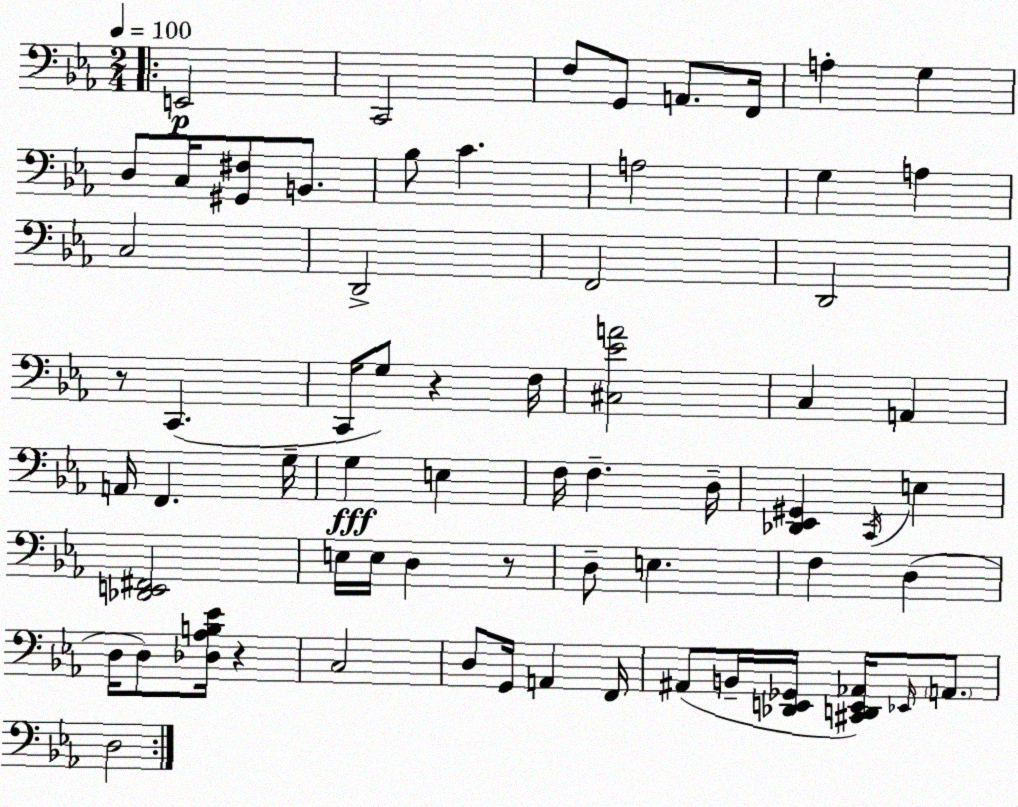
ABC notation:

X:1
T:
M:2/4
L:1/8
Q:1/4=100
K:Eb clef=bass
|: !p!=E,,4 | C,,4 | F, G,, =A,,3/2 F,,/2 | .=A,2 G,2 |
D, C,/2 [^G,,^F,] =B,,3/2 | B, C3 | =A,4 | G,2 =A,2 |
C,4 | !accent!D,,4 | F,,4 | D,,4 |
z (C,,3 | C,,/2 G,) z2 F,/2 | [^C,E=A]4 | C,2 =A,,2 |
=A,,/2 F,,3 !tenuto!G,/2 | !fff!G,2 =E,2 | F,/2 !tenuto!F,3 !tenuto!D,/2 | [_D,,E,,^G,,]2 {/C,,/2} =E,2 |
[_D,,=E,,^F,,]4 | =E,/2 =E,/2 D,2 z | !tenuto!D, =E,3 | F,2 (D,2 |
D,/2 D,) [_D,A,=B,E]/2 z2 | C,4 | D, G,,/2 =A,,2 F,,/2 | (^A,, !tenuto!=B,,/2 [_D,,=E,,_G,,]/2 [^C,,=D,,=E,,_A,,]/2) {_E,,/2} =A,,3/2 |
D,4 :|